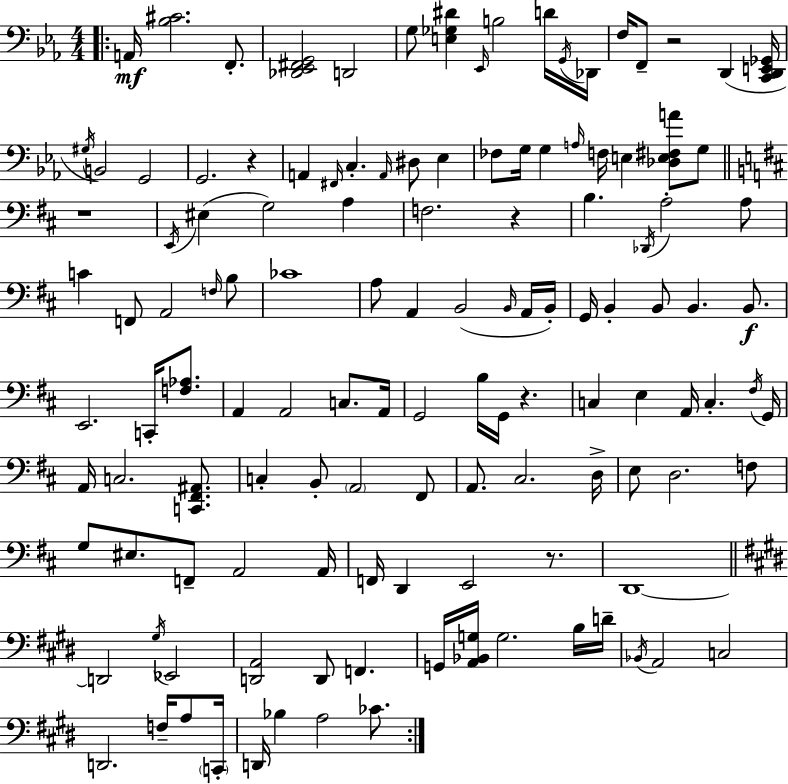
{
  \clef bass
  \numericTimeSignature
  \time 4/4
  \key ees \major
  \repeat volta 2 { \bar ".|:" a,16\mf <bes cis'>2. f,8.-. | <des, ees, fis, g,>2 d,2 | g8 <e ges dis'>4 \grace { ees,16 } b2 d'16 \acciaccatura { g,16 } des,16 | f16 f,8-- r2 d,4( <c, d, e, ges,>16 | \break \acciaccatura { gis16 } b,2) g,2 | g,2. r4 | a,4 \grace { fis,16 } c4.-. \grace { a,16 } dis8 ees4 | fes8 g16 g4 \grace { a16 } f16 e4 <des e fis a'>8 g8 | \break \bar "||" \break \key b \minor r1 | \acciaccatura { e,16 }( eis4 g2) a4 | f2. r4 | b4. \acciaccatura { des,16 } a2-. a8 | \break c'4 f,8 a,2 \grace { f16 } b8 | ces'1 | a8 a,4 b,2( \grace { b,16 } a,16 b,16-.) | g,16 b,4-. b,8 b,4. b,8.\f | \break e,2. c,16-. <f aes>8. | a,4 a,2 c8. a,16 | g,2 b16 g,16 r4. | c4 e4 a,16 c4.-. \acciaccatura { fis16 } g,16 | \break a,16 c2. <c, fis, ais,>8. | c4-. b,8-. \parenthesize a,2 fis,8 | a,8. cis2. d16-> | e8 d2. f8 | \break g8 eis8. f,8-- a,2 a,16 | f,16 d,4 e,2 r8. | d,1~ | \bar "||" \break \key e \major d,2 \acciaccatura { gis16 } ees,2 | <d, a,>2 d,8 f,4. | g,16 <a, bes, g>16 g2. b16 d'16-- | \acciaccatura { bes,16 } a,2 c2 | \break d,2. f16-- a8 \parenthesize c,16-. | d,16 bes4 a2 ces'8. | }
}